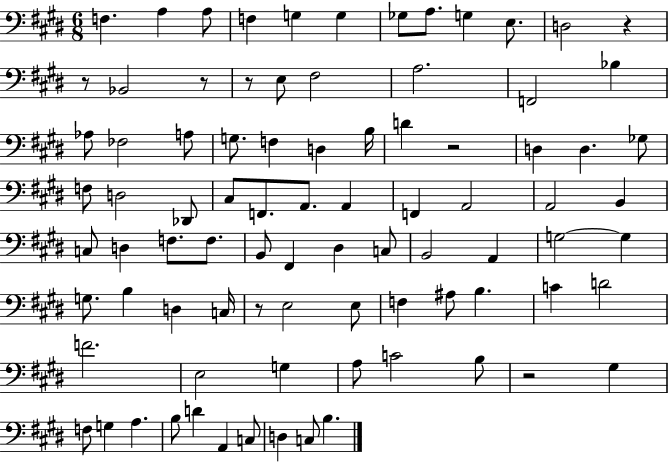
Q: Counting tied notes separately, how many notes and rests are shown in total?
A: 86